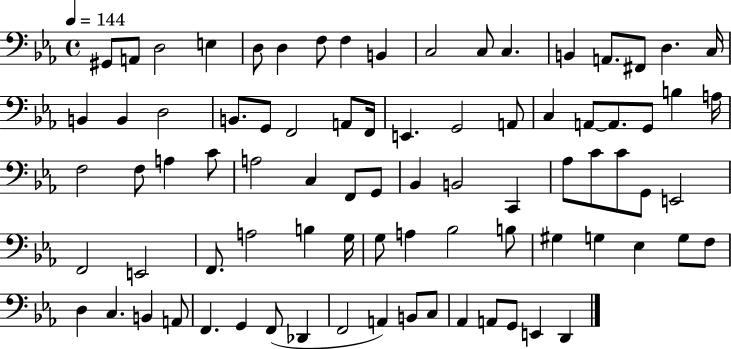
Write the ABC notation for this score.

X:1
T:
M:C
L:1/8
Q:1/4=144
K:Eb clef=bass
^G,, =A,, D,4 =E,2 | D, D,2 F, F,2 =B,,2 | C,4 C, C,3 | =B,,2 =A,,3/2 ^F,, D,3 C,/2 |
=B,,2 =B,,2 D,4 | =B,,3/2 G,, F,,4 =A,, F,,/2 | =E,,3 G,,4 =A,, | C,2 =A,,- =A,,3/2 G,, =B,2 =A,/2 |
F,4 F, =A,2 C | =A,4 C,2 F,, G,, | B,,2 =B,,4 C,,2 | A, C C G,, =E,,4 |
F,,4 =E,,4 | F,,3/2 =A,4 =B,2 G,/2 | G, =A,2 B,4 =B, | ^G,2 =G,2 E,2 =G, F, |
D,2 C,3 =B,,2 =A,, | F,,3 G,,2 (F,, _D,,2 | F,,4 =A,,2) =B,, C, | A,,2 =A,, G,, =E,,2 D,,2 |]